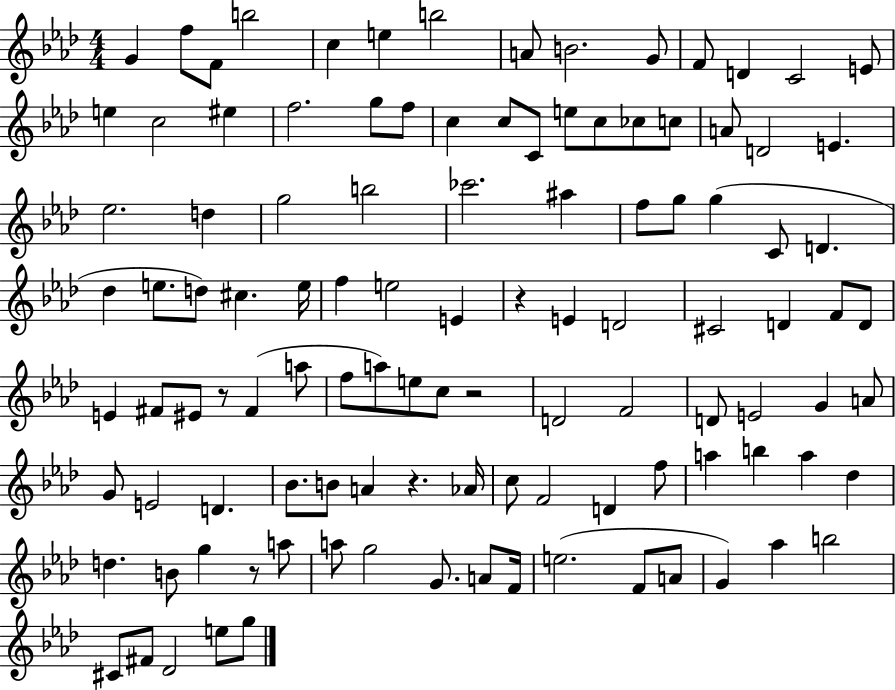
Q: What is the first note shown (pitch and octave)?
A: G4